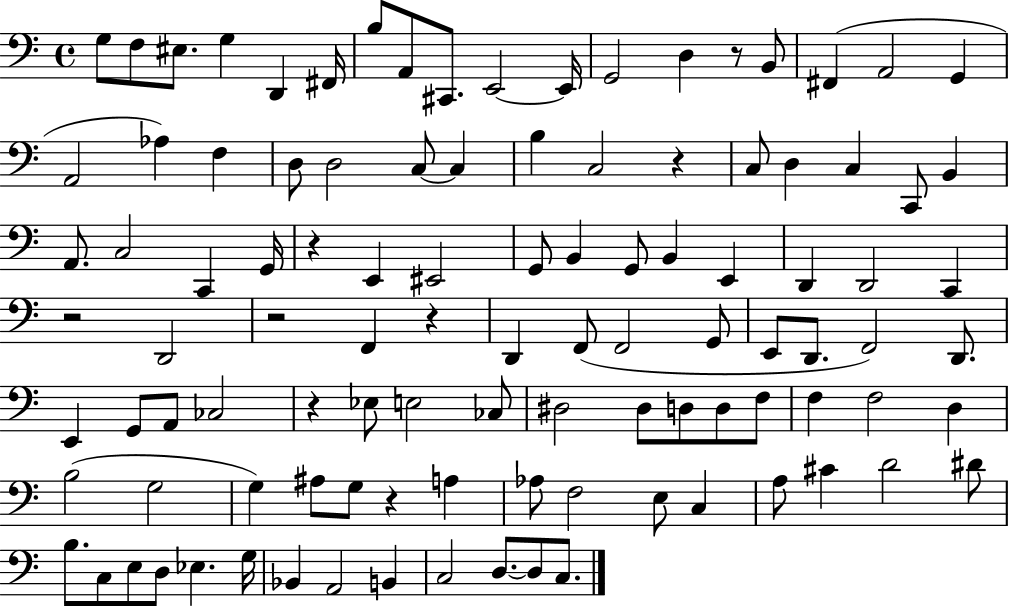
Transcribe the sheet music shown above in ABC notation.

X:1
T:
M:C
L:1/8
K:C clef=bass
G, F, ^E,3/2 G,2 D,,2 ^F,,/2 | B, A,, ^C,,3/2 E,,4- E,,/2 | G,,4 D,2 z B,, | (^F,,2 A,,4 G,,2 |
A,,4 _A,2) F,2 | D, D,4 C,- C,2 | B,2 C,4 z2 | C, D,2 C,2 C,, B,,2 |
A,,3/2 C,4 C,,2 G,,/2 | z2 E,,2 ^E,,4 | G,, B,,2 G,, B,,2 E,,2 | D,,2 D,,4 C,,2 |
z4 D,,4 | z4 F,,2 z2 | D,,2 (F,, F,,4 G,, | E,, D,,3/2 F,,4) D,,3/2 |
E,,2 G,, A,, _C,4 | z2 _E, =E,4 _C, | ^D,4 ^D, =D, =D, F, | F,2 F,4 D,2 |
(B,4 G,4 | G,2) ^A, G, z2 =A,2 | _A, F,4 E, C,2 | A, ^C2 D4 ^D |
B,3/2 C, E, D, _E,3 G,/2 | _B,,2 A,,4 =B,,2 | C,4 D,3/2- D, C,3/2 |]